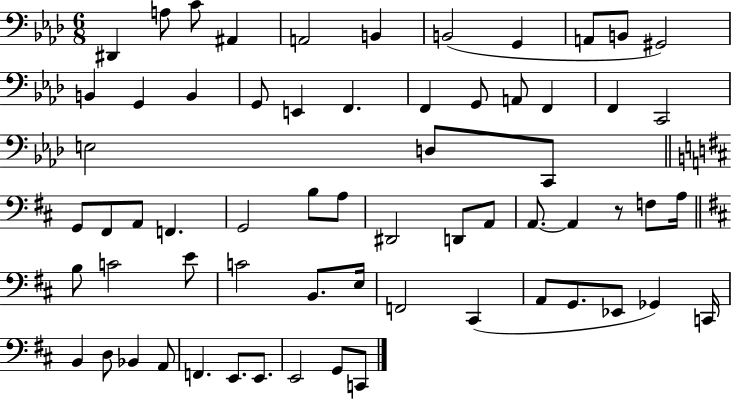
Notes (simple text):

D#2/q A3/e C4/e A#2/q A2/h B2/q B2/h G2/q A2/e B2/e G#2/h B2/q G2/q B2/q G2/e E2/q F2/q. F2/q G2/e A2/e F2/q F2/q C2/h E3/h D3/e C2/e G2/e F#2/e A2/e F2/q. G2/h B3/e A3/e D#2/h D2/e A2/e A2/e. A2/q R/e F3/e A3/s B3/e C4/h E4/e C4/h B2/e. E3/s F2/h C#2/q A2/e G2/e. Eb2/e Gb2/q C2/s B2/q D3/e Bb2/q A2/e F2/q. E2/e. E2/e. E2/h G2/e C2/e